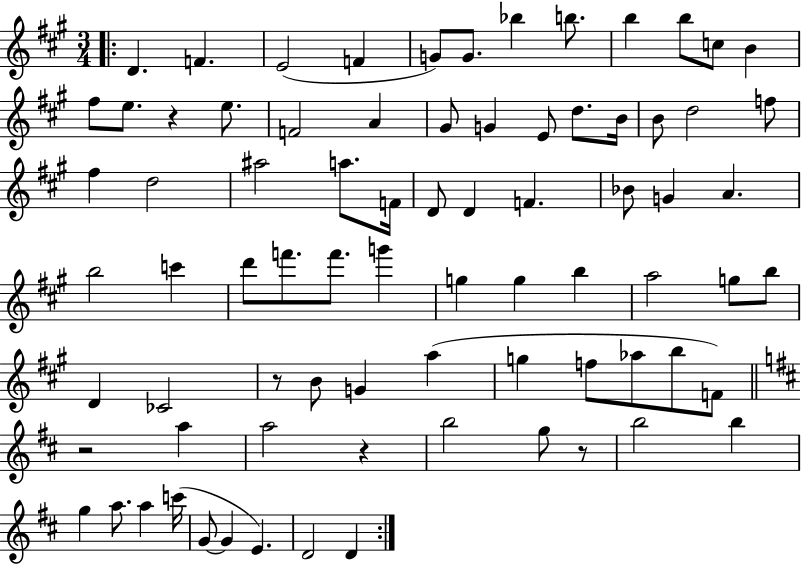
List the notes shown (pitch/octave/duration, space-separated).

D4/q. F4/q. E4/h F4/q G4/e G4/e. Bb5/q B5/e. B5/q B5/e C5/e B4/q F#5/e E5/e. R/q E5/e. F4/h A4/q G#4/e G4/q E4/e D5/e. B4/s B4/e D5/h F5/e F#5/q D5/h A#5/h A5/e. F4/s D4/e D4/q F4/q. Bb4/e G4/q A4/q. B5/h C6/q D6/e F6/e. F6/e. G6/q G5/q G5/q B5/q A5/h G5/e B5/e D4/q Cb4/h R/e B4/e G4/q A5/q G5/q F5/e Ab5/e B5/e F4/e R/h A5/q A5/h R/q B5/h G5/e R/e B5/h B5/q G5/q A5/e. A5/q C6/s G4/e G4/q E4/q. D4/h D4/q